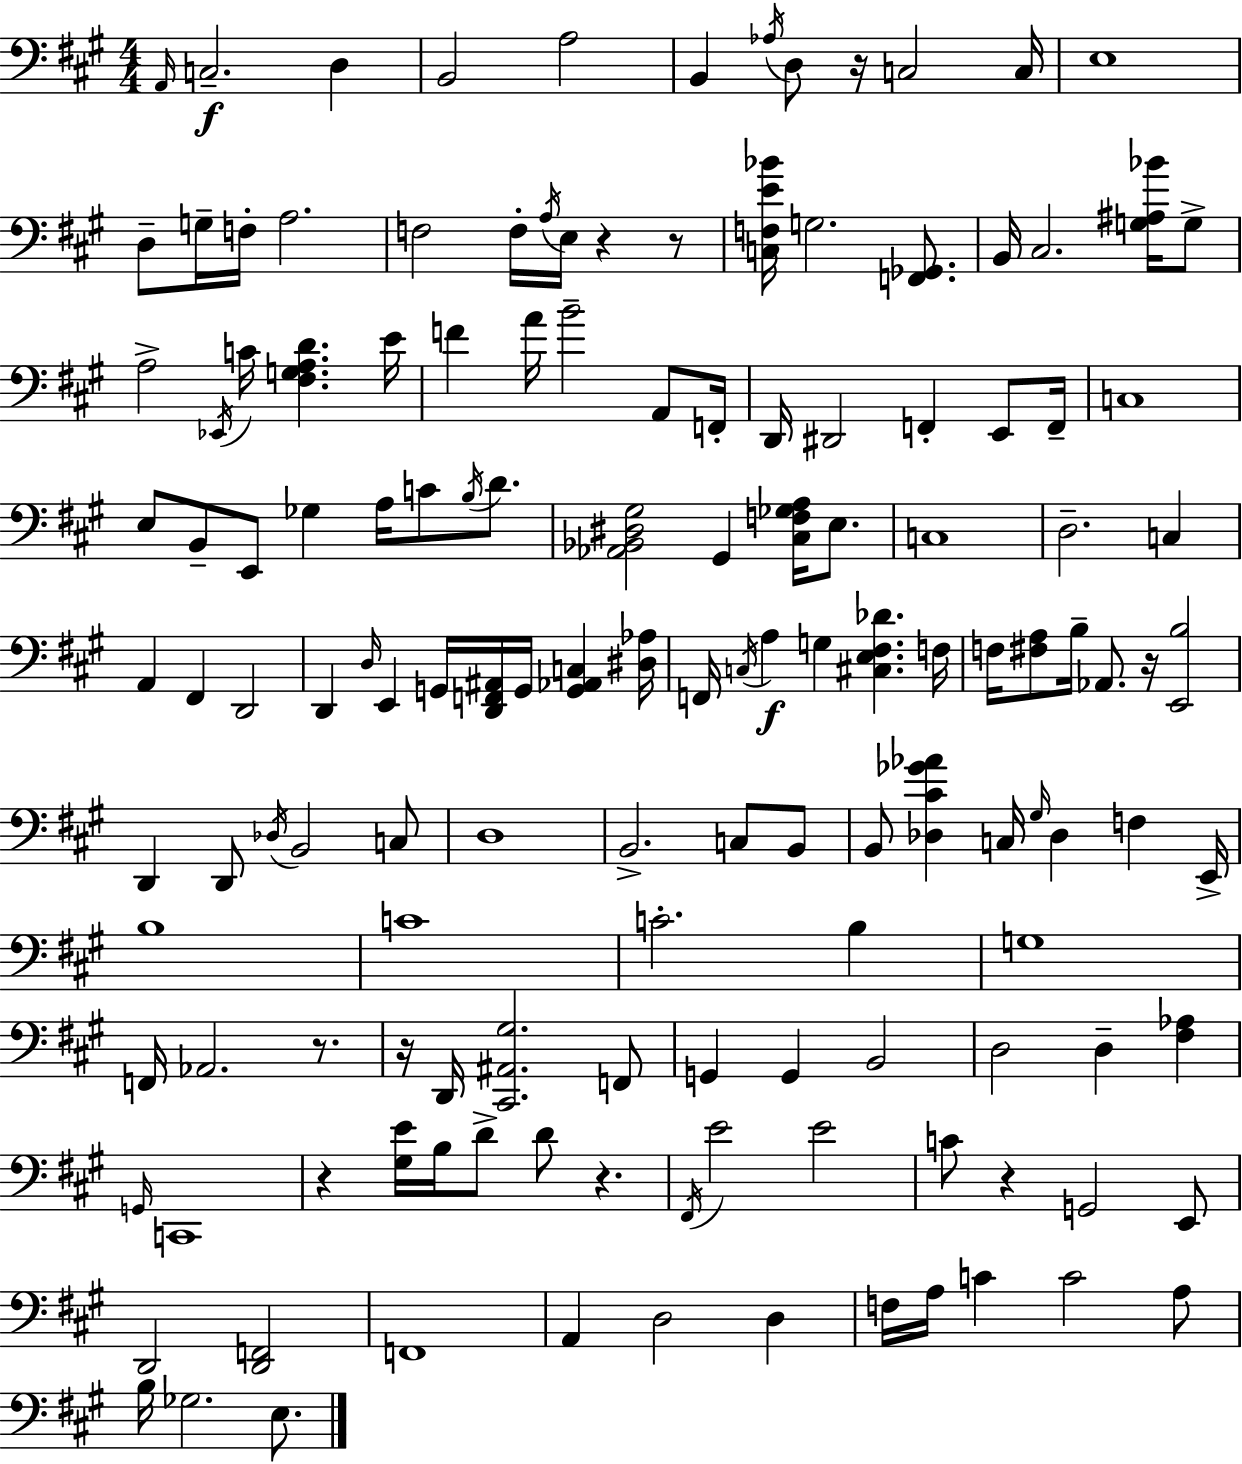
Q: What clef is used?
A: bass